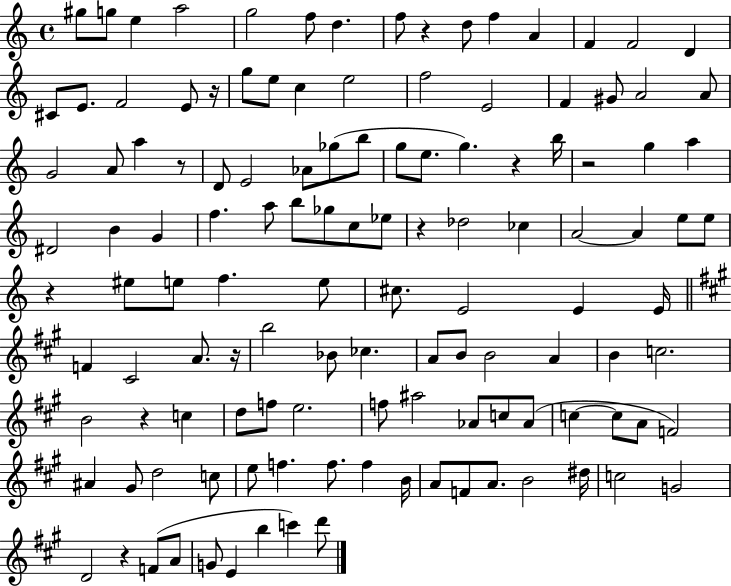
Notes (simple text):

G#5/e G5/e E5/q A5/h G5/h F5/e D5/q. F5/e R/q D5/e F5/q A4/q F4/q F4/h D4/q C#4/e E4/e. F4/h E4/e R/s G5/e E5/e C5/q E5/h F5/h E4/h F4/q G#4/e A4/h A4/e G4/h A4/e A5/q R/e D4/e E4/h Ab4/e Gb5/e B5/e G5/e E5/e. G5/q. R/q B5/s R/h G5/q A5/q D#4/h B4/q G4/q F5/q. A5/e B5/e Gb5/e C5/e Eb5/e R/q Db5/h Cb5/q A4/h A4/q E5/e E5/e R/q E#5/e E5/e F5/q. E5/e C#5/e. E4/h E4/q E4/s F4/q C#4/h A4/e. R/s B5/h Bb4/e Cb5/q. A4/e B4/e B4/h A4/q B4/q C5/h. B4/h R/q C5/q D5/e F5/e E5/h. F5/e A#5/h Ab4/e C5/e Ab4/e C5/q C5/e A4/e F4/h A#4/q G#4/e D5/h C5/e E5/e F5/q. F5/e. F5/q B4/s A4/e F4/e A4/e. B4/h D#5/s C5/h G4/h D4/h R/q F4/e A4/e G4/e E4/q B5/q C6/q D6/e